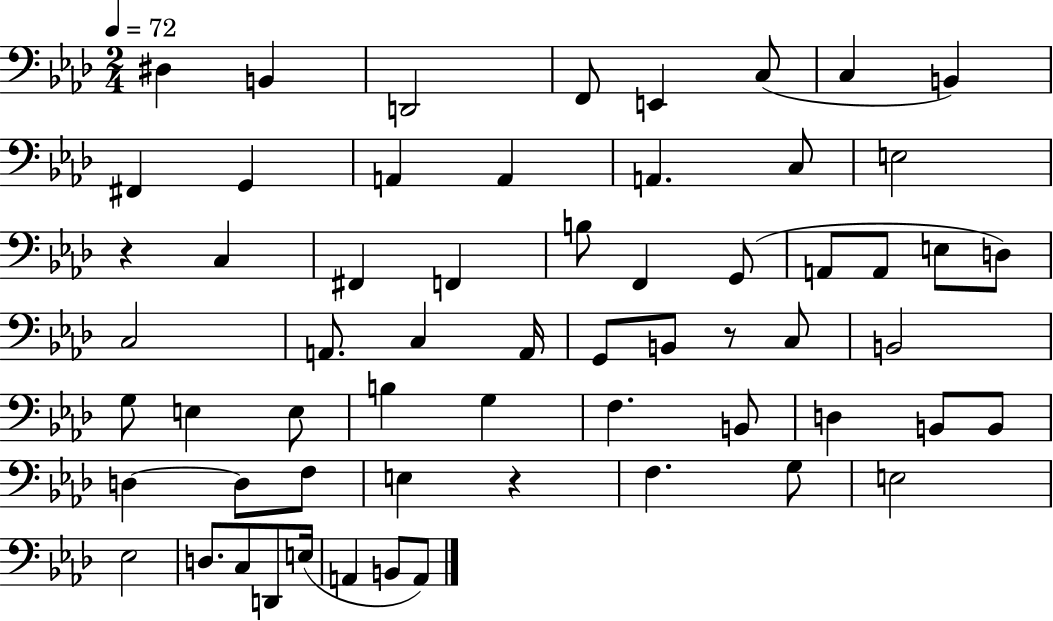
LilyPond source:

{
  \clef bass
  \numericTimeSignature
  \time 2/4
  \key aes \major
  \tempo 4 = 72
  dis4 b,4 | d,2 | f,8 e,4 c8( | c4 b,4) | \break fis,4 g,4 | a,4 a,4 | a,4. c8 | e2 | \break r4 c4 | fis,4 f,4 | b8 f,4 g,8( | a,8 a,8 e8 d8) | \break c2 | a,8. c4 a,16 | g,8 b,8 r8 c8 | b,2 | \break g8 e4 e8 | b4 g4 | f4. b,8 | d4 b,8 b,8 | \break d4~ d8 f8 | e4 r4 | f4. g8 | e2 | \break ees2 | d8. c8 d,8 e16( | a,4 b,8 a,8) | \bar "|."
}